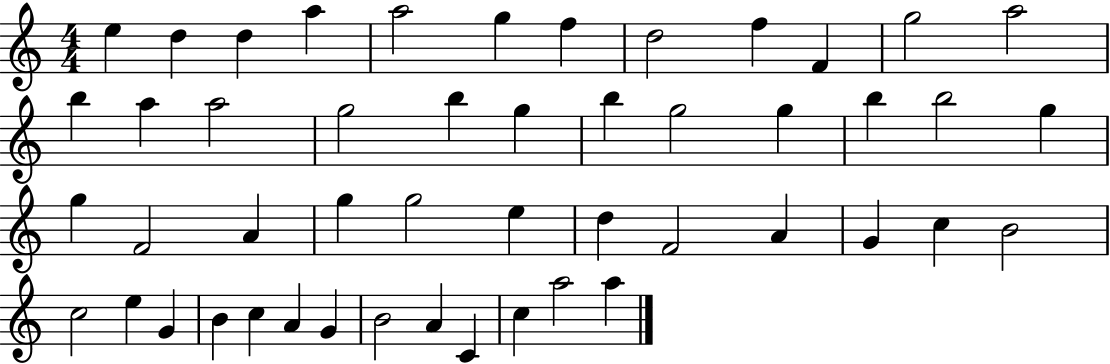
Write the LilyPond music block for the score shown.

{
  \clef treble
  \numericTimeSignature
  \time 4/4
  \key c \major
  e''4 d''4 d''4 a''4 | a''2 g''4 f''4 | d''2 f''4 f'4 | g''2 a''2 | \break b''4 a''4 a''2 | g''2 b''4 g''4 | b''4 g''2 g''4 | b''4 b''2 g''4 | \break g''4 f'2 a'4 | g''4 g''2 e''4 | d''4 f'2 a'4 | g'4 c''4 b'2 | \break c''2 e''4 g'4 | b'4 c''4 a'4 g'4 | b'2 a'4 c'4 | c''4 a''2 a''4 | \break \bar "|."
}